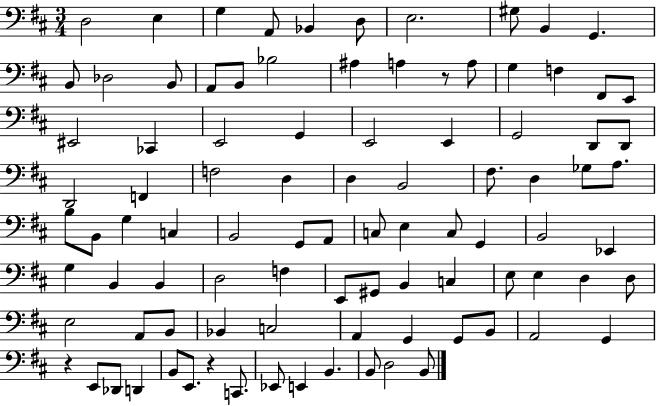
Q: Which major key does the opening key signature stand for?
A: D major